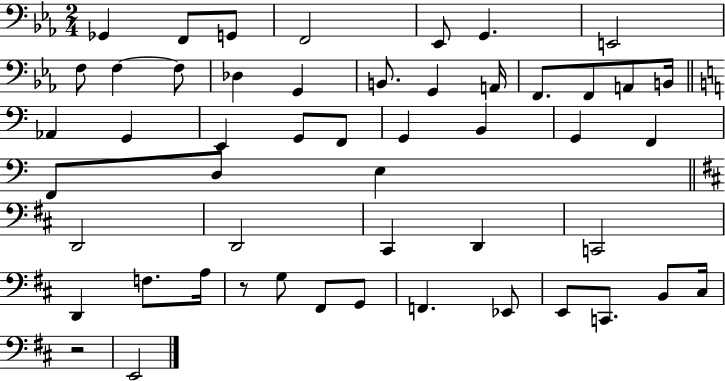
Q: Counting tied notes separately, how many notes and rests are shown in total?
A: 51